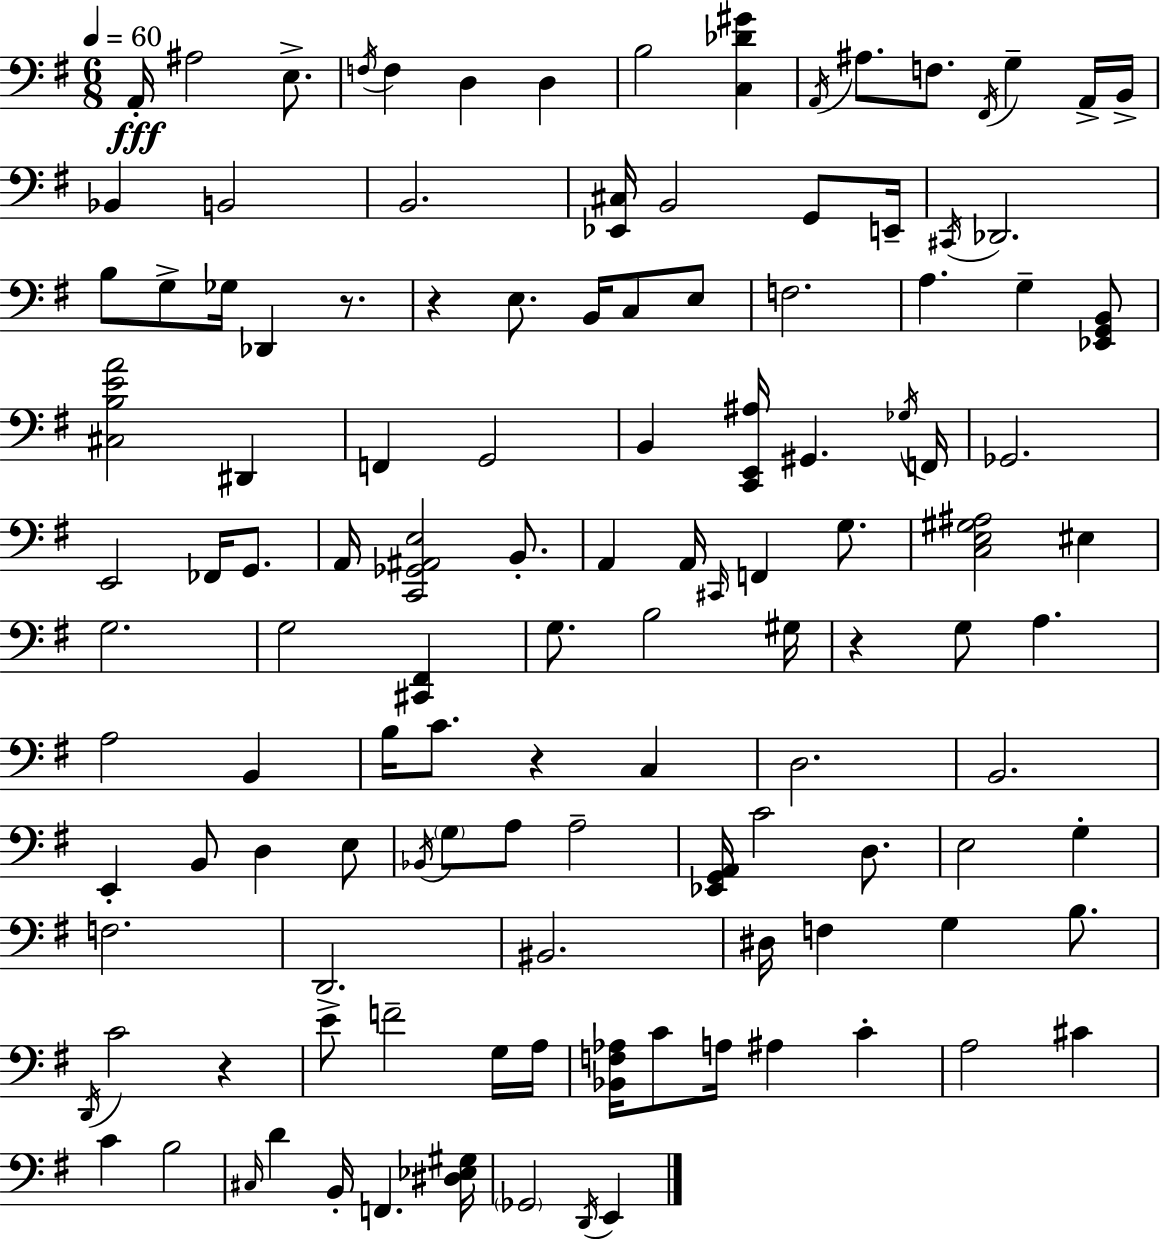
{
  \clef bass
  \numericTimeSignature
  \time 6/8
  \key e \minor
  \tempo 4 = 60
  a,16-.\fff ais2 e8.-> | \acciaccatura { f16 } f4 d4 d4 | b2 <c des' gis'>4 | \acciaccatura { a,16 } ais8. f8. \acciaccatura { fis,16 } g4-- a,16-> b,16-> | \break bes,4 b,2 | b,2. | <ees, cis>16 b,2 g,8 e,16-- | \acciaccatura { cis,16 } des,2. | \break b8 g8-> ges16 des,4 r8. | r4 e8. b,16 c8 e8 | f2. | a4. g4-- <ees, g, b,>8 | \break <cis b e' a'>2 dis,4 | f,4 g,2 | b,4 <c, e, ais>16 gis,4. \acciaccatura { ges16 } f,16 | ges,2. | \break e,2 fes,16 g,8. | a,16 <c, ges, ais, e>2 b,8.-. | a,4 a,16 \grace { cis,16 } f,4 g8. | <c e gis ais>2 eis4 | \break g2. | g2 <cis, fis,>4 | g8. b2 gis16 | r4 g8 a4. | \break a2 b,4 | b16 c'8. r4 c4 | d2. | b,2. | \break e,4-. b,8 d4 e8 | \acciaccatura { bes,16 } \parenthesize g8 a8 a2-- | <ees, g, a,>16 c'2 d8. | e2 g4-. | \break f2. | d,2. | bis,2. | dis16 f4 g4 b8. | \break \acciaccatura { d,16 } c'2 r4 | e'8-> f'2-- g16 a16 | <bes, f aes>16 c'8 a16 ais4 c'4-. | a2 cis'4 | \break c'4 b2 | \grace { cis16 } d'4 b,16-. f,4. <dis ees gis>16 | \parenthesize ges,2 \acciaccatura { d,16 } e,4 | \bar "|."
}